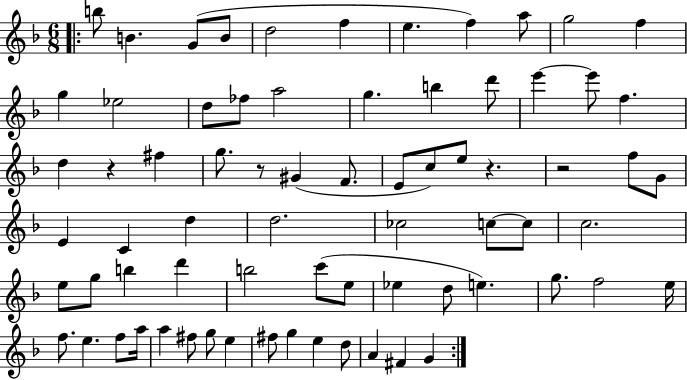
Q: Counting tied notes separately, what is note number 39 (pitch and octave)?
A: C5